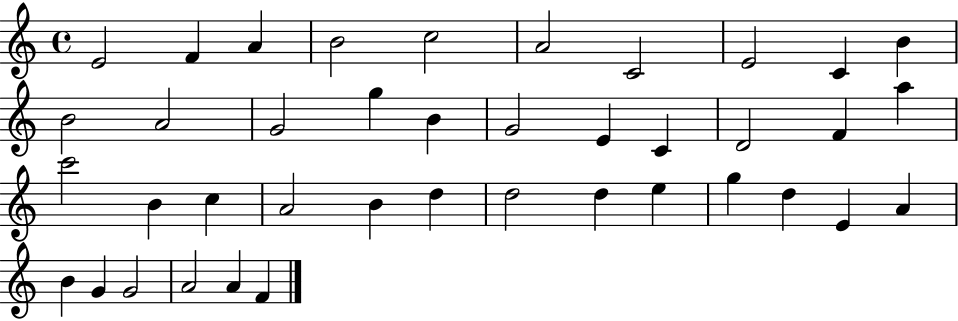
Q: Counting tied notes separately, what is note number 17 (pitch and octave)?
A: E4